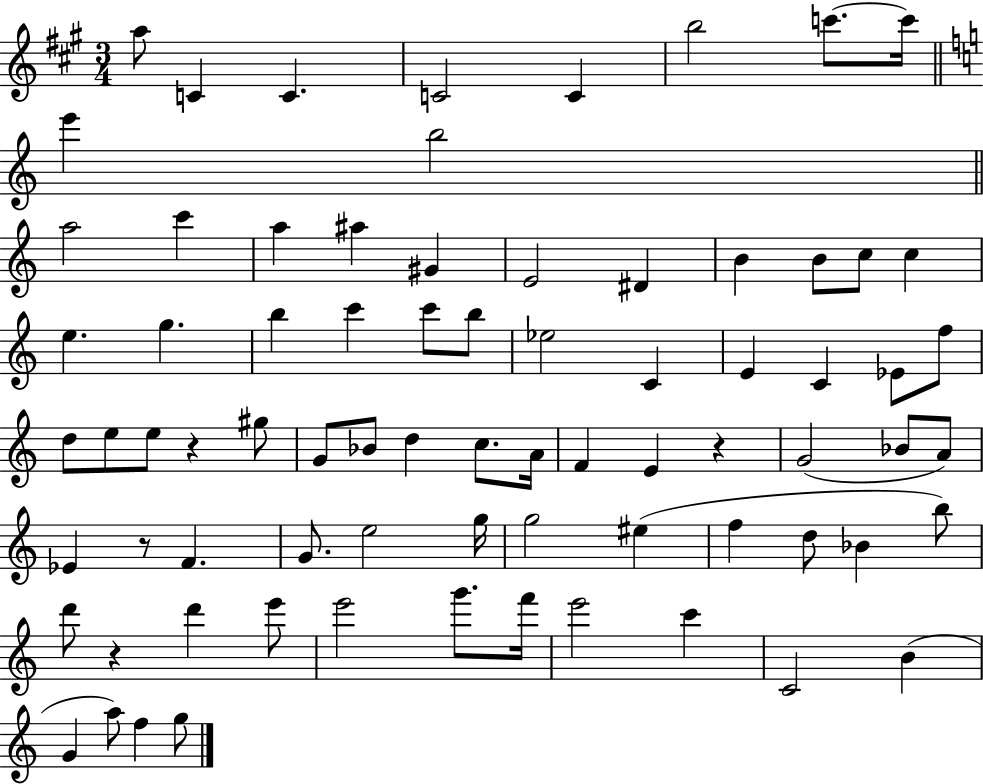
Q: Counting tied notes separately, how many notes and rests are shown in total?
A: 76